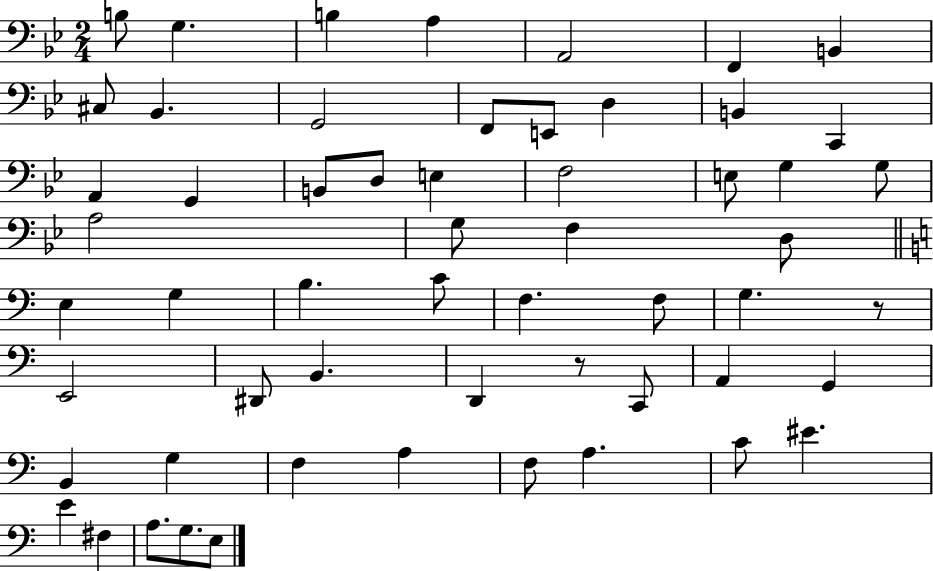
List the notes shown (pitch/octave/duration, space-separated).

B3/e G3/q. B3/q A3/q A2/h F2/q B2/q C#3/e Bb2/q. G2/h F2/e E2/e D3/q B2/q C2/q A2/q G2/q B2/e D3/e E3/q F3/h E3/e G3/q G3/e A3/h G3/e F3/q D3/e E3/q G3/q B3/q. C4/e F3/q. F3/e G3/q. R/e E2/h D#2/e B2/q. D2/q R/e C2/e A2/q G2/q B2/q G3/q F3/q A3/q F3/e A3/q. C4/e E#4/q. E4/q F#3/q A3/e. G3/e. E3/e